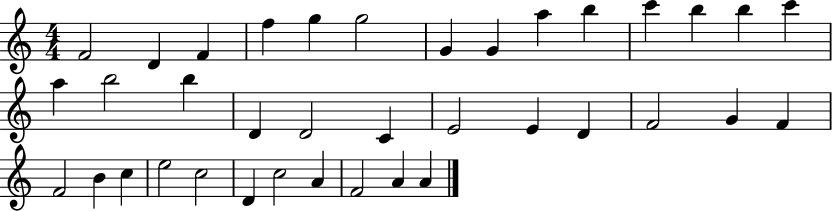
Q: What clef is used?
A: treble